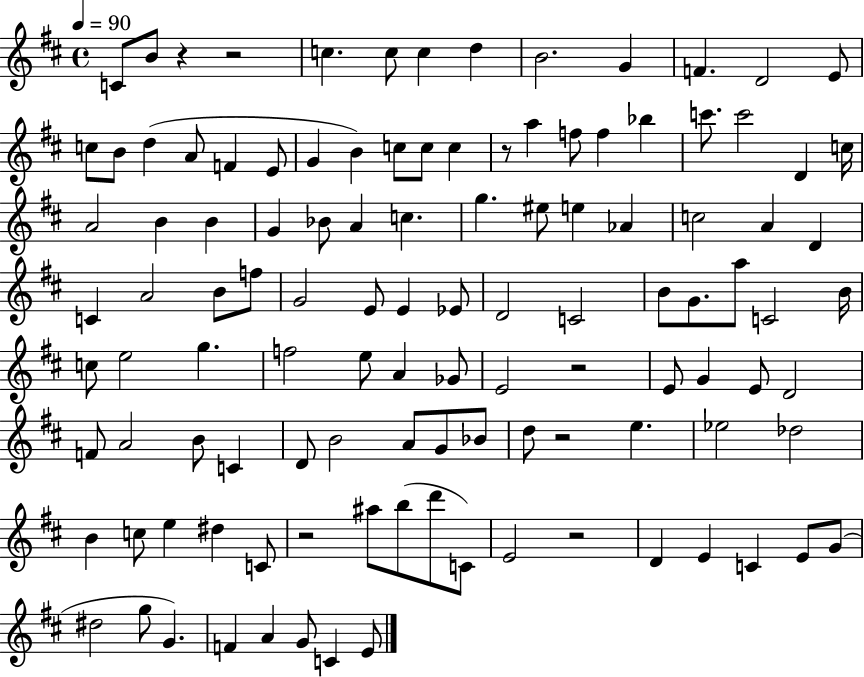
{
  \clef treble
  \time 4/4
  \defaultTimeSignature
  \key d \major
  \tempo 4 = 90
  c'8 b'8 r4 r2 | c''4. c''8 c''4 d''4 | b'2. g'4 | f'4. d'2 e'8 | \break c''8 b'8 d''4( a'8 f'4 e'8 | g'4 b'4) c''8 c''8 c''4 | r8 a''4 f''8 f''4 bes''4 | c'''8. c'''2 d'4 c''16 | \break a'2 b'4 b'4 | g'4 bes'8 a'4 c''4. | g''4. eis''8 e''4 aes'4 | c''2 a'4 d'4 | \break c'4 a'2 b'8 f''8 | g'2 e'8 e'4 ees'8 | d'2 c'2 | b'8 g'8. a''8 c'2 b'16 | \break c''8 e''2 g''4. | f''2 e''8 a'4 ges'8 | e'2 r2 | e'8 g'4 e'8 d'2 | \break f'8 a'2 b'8 c'4 | d'8 b'2 a'8 g'8 bes'8 | d''8 r2 e''4. | ees''2 des''2 | \break b'4 c''8 e''4 dis''4 c'8 | r2 ais''8 b''8( d'''8 c'8) | e'2 r2 | d'4 e'4 c'4 e'8 g'8( | \break dis''2 g''8 g'4.) | f'4 a'4 g'8 c'4 e'8 | \bar "|."
}